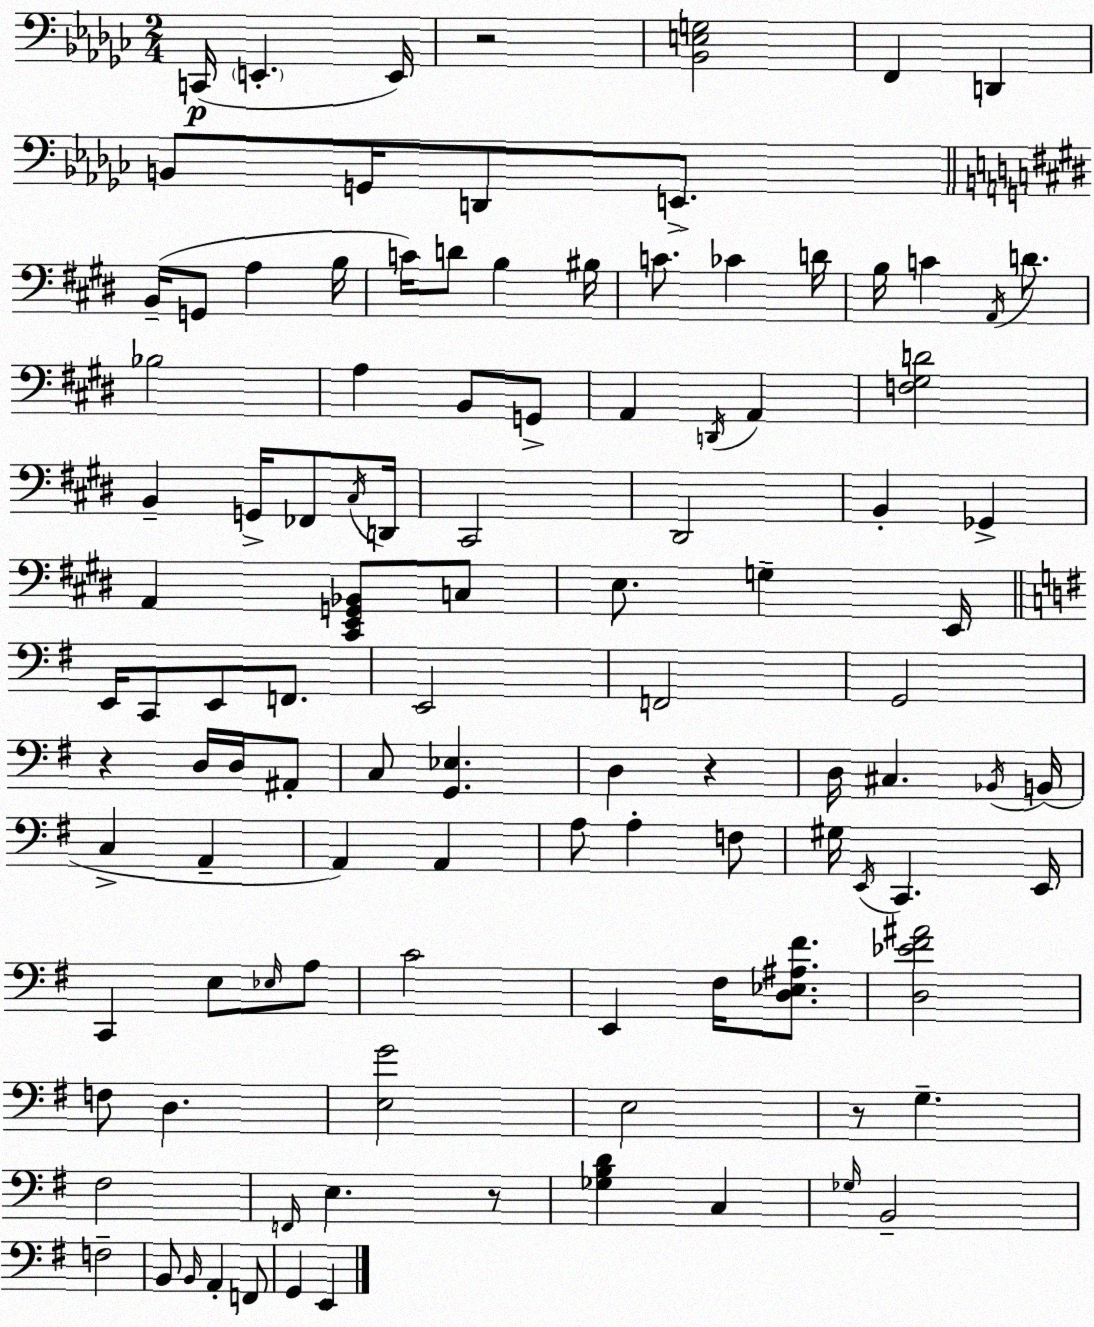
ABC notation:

X:1
T:
M:2/4
L:1/8
K:Ebm clef=bass
(!p!=C,,/2 .=E,,3 =E,,/2) | z4 | [B,,=E,=G,]4 | F,,2 =D,,2 |
=B,, =G,,/2 =D,, !accent!=E,,3/2 ||
K:E clef=bass
(!tenuto!B,,/2 =G,, A,2 B,/2 | =C/2) =D B,2 ^B,/2 | =C3/2 _C2 =D/2 | B,/2 =C2 {/A,,/2} =D3/2 |
_B,4 | A,2 B,, !accent!=G,, | A,,2 {/=D,,/2} A,,2 | [=F,G,=D]4 |
!tenuto!B,,2 !accent!=G,,/2 _F,, {/C,/2} =D,,/2 | C,,4 | D,,4 | .B,,2 !accent!_G,,2 |
A,,2 [C,,E,,=G,,_B,,] =C, | E,3/2 !tenuto!=G,2 E,,/2 ||
K:G clef=bass
E,,/2 C,, E,, =F,,3/2 | E,,4 | =F,,4 | G,,4 |
z2 D,/2 D,/2 .^A,, | C, [G,,_E,]3 | D,2 z2 | D,/2 ^C,3 {/_B,,/2} (=B,,/2 |
!accent!C,2 !tenuto!A,,2 | A,,2) A,,2 | A, .A,2 =F, | ^G,/2 {/E,,/2} C,,3 E,,/2 |
C,,2 E, {_E,/2} A, | C4 | E,,2 F,/2 [D,_E,^A,F]3/2 | [D,_EF^A]4 |
=F, D,3 | [E,G]4 | E,4 | z !tenuto!G,3 |
F,4 | {=F,,/2} E,3 z | [_G,B,D]2 C,2 | {_G,/2} !tenuto!B,,4 |
!tenuto!=F,4 | B,, {B,,/2} .A,,2 =F,, | G,,2 E,,2 |]